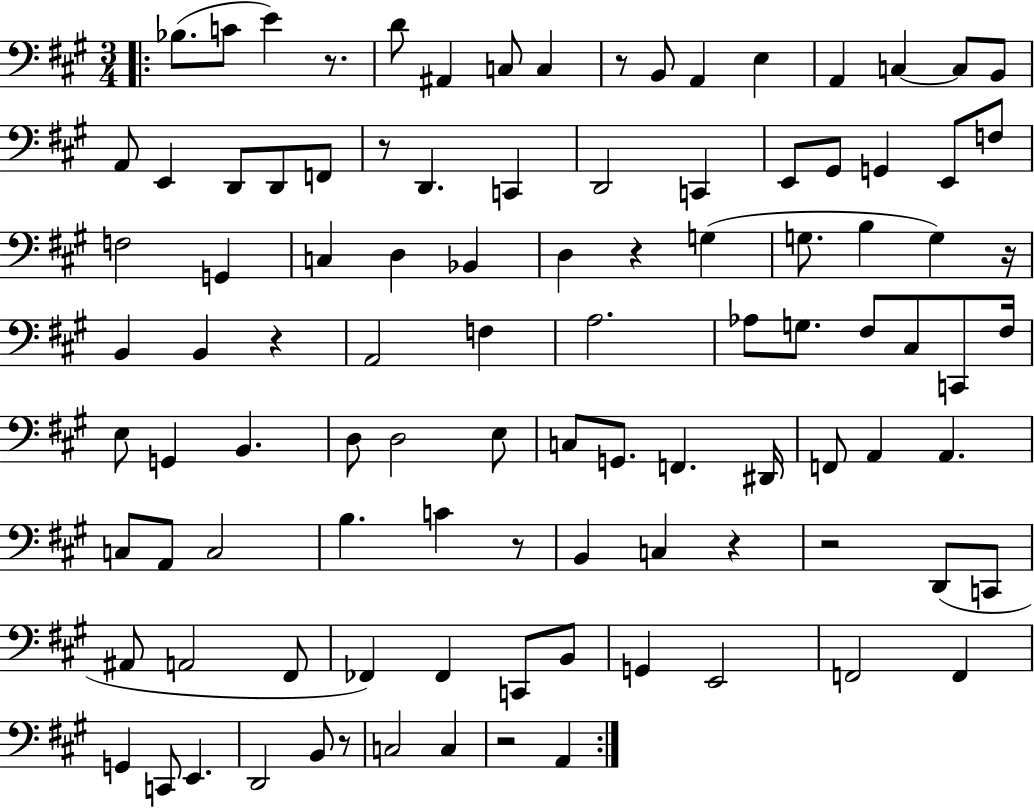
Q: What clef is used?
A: bass